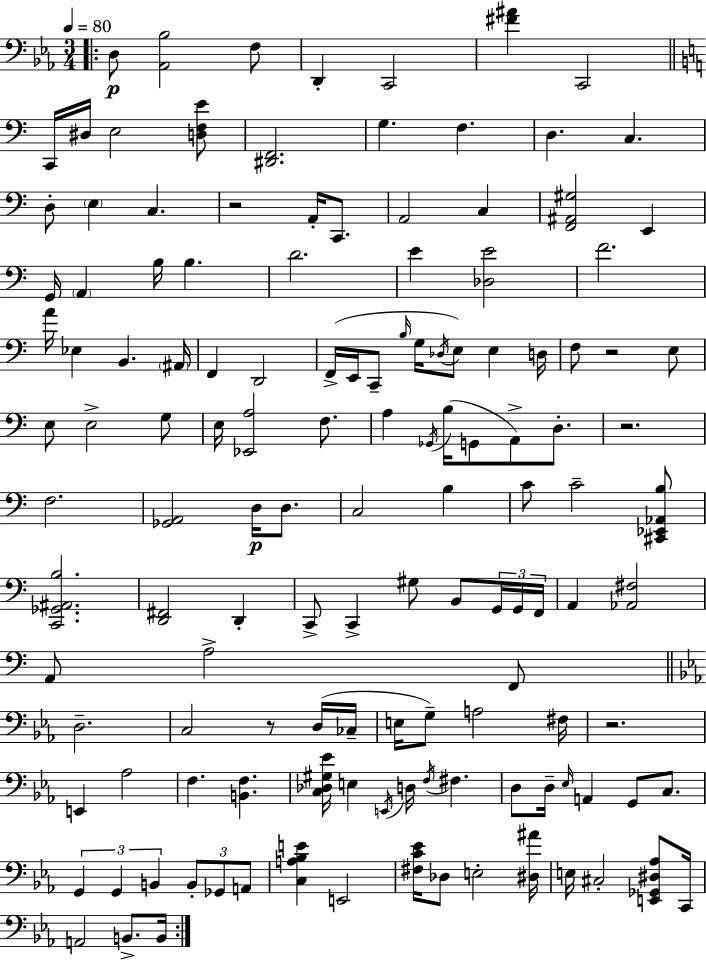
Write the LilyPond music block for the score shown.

{
  \clef bass
  \numericTimeSignature
  \time 3/4
  \key c \minor
  \tempo 4 = 80
  \repeat volta 2 { \bar ".|:" d8\p <aes, bes>2 f8 | d,4-. c,2 | <fis' ais'>4 c,2 | \bar "||" \break \key a \minor c,16 dis16 e2 <d f e'>8 | <dis, f,>2. | g4. f4. | d4. c4. | \break d8-. \parenthesize e4 c4. | r2 a,16-. c,8. | a,2 c4 | <f, ais, gis>2 e,4 | \break g,16 \parenthesize a,4 b16 b4. | d'2. | e'4 <des e'>2 | f'2. | \break a'16 ees4 b,4. \parenthesize ais,16 | f,4 d,2 | f,16->( e,16 c,8-- \grace { b16 } g16 \acciaccatura { des16 }) e8 e4 d16 | f8 r2 e8 | \break e8 e2-> g8 | e16 <ees, a>2 f8. | a4 \acciaccatura { ges,16 } b16( g,8 a,8->) d8.-. | r2. | \break f2. | <ges, a,>2 d16\p d8. | c2 b4 | c'8 c'2-- <cis, ees, aes, b>8 | \break <c, ges, ais, b>2. | <d, fis,>2 d,4-. | c,8-> c,4-> gis8 b,8 \tuplet 3/2 { g,16 g,16 f,16 } | a,4 <aes, fis>2 | \break a,8 a2-> f,8 | \bar "||" \break \key ees \major d2.-- | c2 r8 d16( ces16-- | e16 g8--) a2 fis16 | r2. | \break e,4 aes2 | f4. <b, f>4. | <c des gis ees'>16 e4 \acciaccatura { e,16 } d16 \acciaccatura { f16 } fis4. | d8 d16-- \grace { ees16 } a,4 g,8 c8. | \break \tuplet 3/2 { g,4 g,4 b,4 } \tuplet 3/2 { b,8-. ges,8 a,8 } | <c a bes e'>4 e,2 | <fis c' ees'>16 des8 e2-. <dis ais'>16 | e16 cis2-. <e, ges, dis aes>8 c,16 | \break a,2 b,8.-> b,16 | }
}